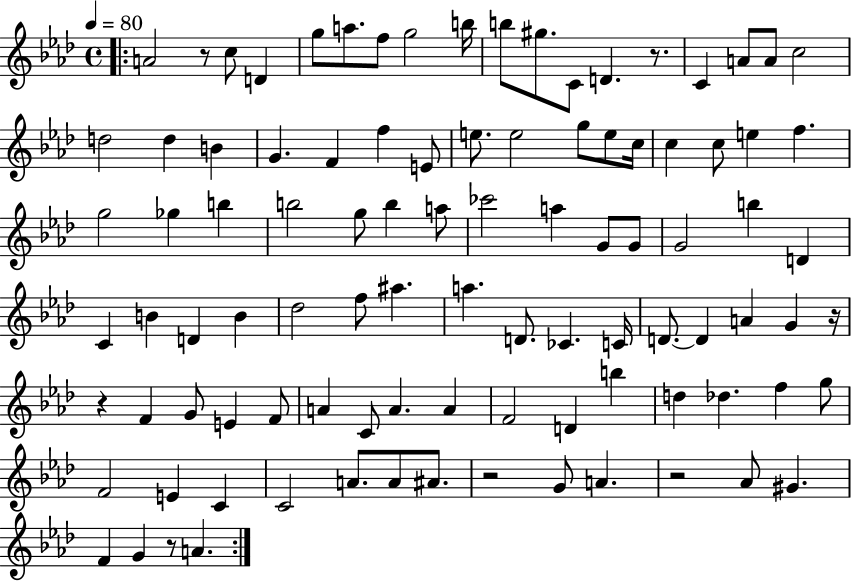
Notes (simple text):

A4/h R/e C5/e D4/q G5/e A5/e. F5/e G5/h B5/s B5/e G#5/e. C4/e D4/q. R/e. C4/q A4/e A4/e C5/h D5/h D5/q B4/q G4/q. F4/q F5/q E4/e E5/e. E5/h G5/e E5/e C5/s C5/q C5/e E5/q F5/q. G5/h Gb5/q B5/q B5/h G5/e B5/q A5/e Cb6/h A5/q G4/e G4/e G4/h B5/q D4/q C4/q B4/q D4/q B4/q Db5/h F5/e A#5/q. A5/q. D4/e. Cb4/q. C4/s D4/e. D4/q A4/q G4/q R/s R/q F4/q G4/e E4/q F4/e A4/q C4/e A4/q. A4/q F4/h D4/q B5/q D5/q Db5/q. F5/q G5/e F4/h E4/q C4/q C4/h A4/e. A4/e A#4/e. R/h G4/e A4/q. R/h Ab4/e G#4/q. F4/q G4/q R/e A4/q.